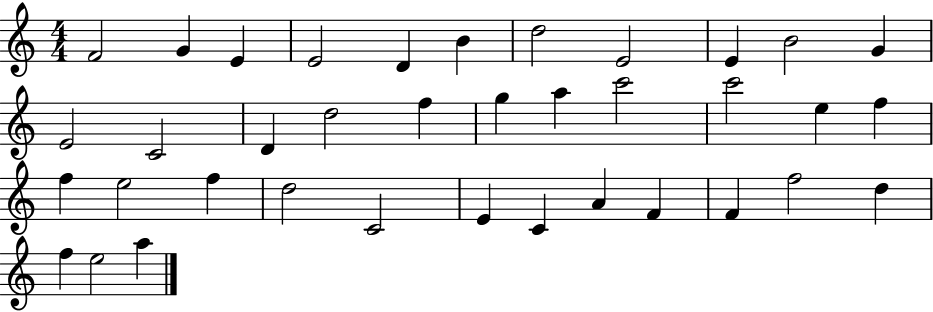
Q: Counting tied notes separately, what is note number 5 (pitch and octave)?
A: D4